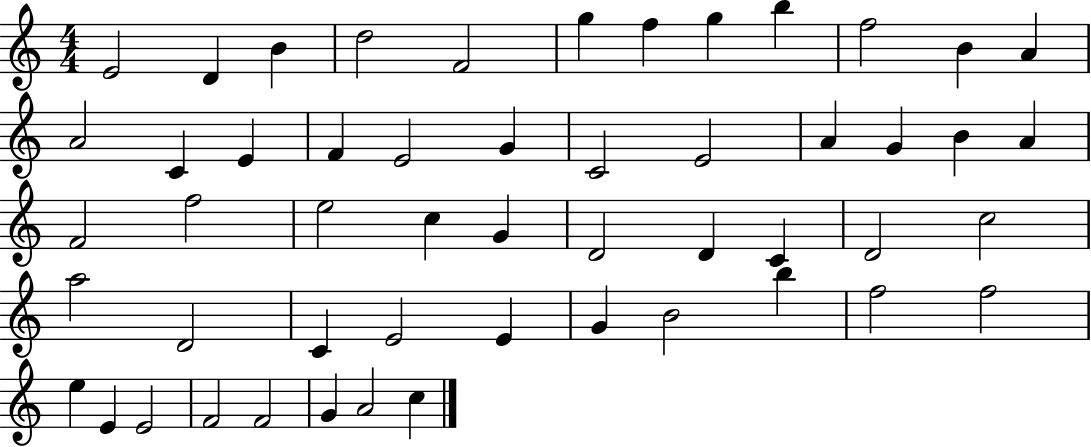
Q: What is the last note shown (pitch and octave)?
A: C5